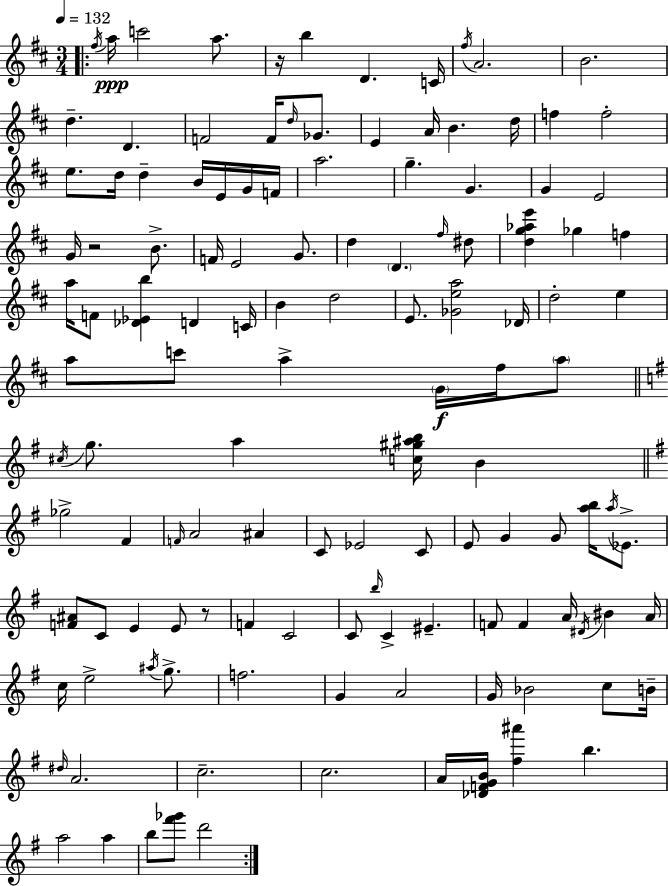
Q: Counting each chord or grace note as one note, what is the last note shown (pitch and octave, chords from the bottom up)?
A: D6